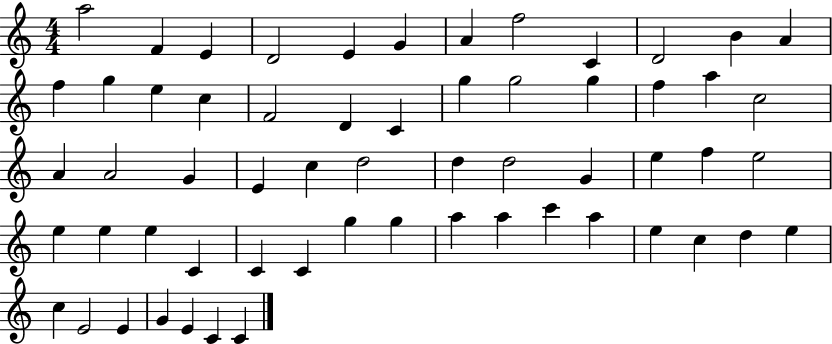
{
  \clef treble
  \numericTimeSignature
  \time 4/4
  \key c \major
  a''2 f'4 e'4 | d'2 e'4 g'4 | a'4 f''2 c'4 | d'2 b'4 a'4 | \break f''4 g''4 e''4 c''4 | f'2 d'4 c'4 | g''4 g''2 g''4 | f''4 a''4 c''2 | \break a'4 a'2 g'4 | e'4 c''4 d''2 | d''4 d''2 g'4 | e''4 f''4 e''2 | \break e''4 e''4 e''4 c'4 | c'4 c'4 g''4 g''4 | a''4 a''4 c'''4 a''4 | e''4 c''4 d''4 e''4 | \break c''4 e'2 e'4 | g'4 e'4 c'4 c'4 | \bar "|."
}